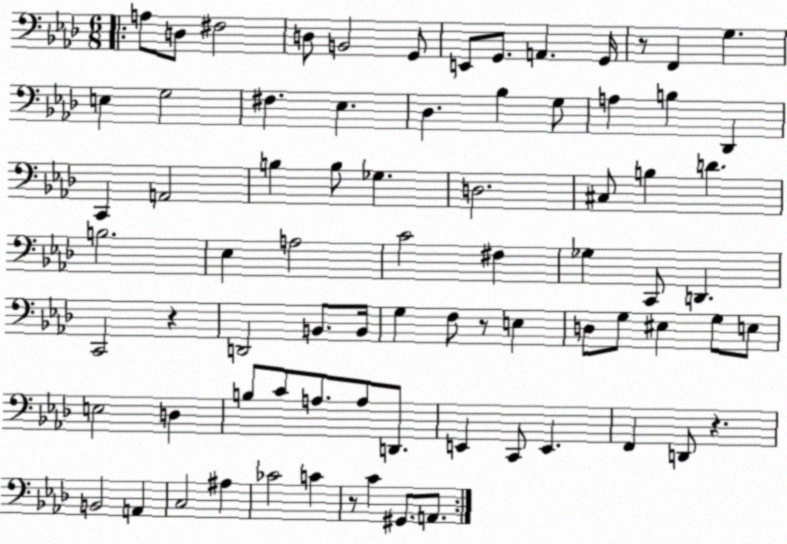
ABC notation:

X:1
T:
M:6/8
L:1/8
K:Ab clef=bass
|: =A, =D, ^F,4 | =D, =B,,4 G,, | =E,, G,,3/2 =A,,3 G,,/2 | z F,,2 G,3 |
=E,2 G,4 | ^F,3 E,3 | D,3 B,2 G, | =A,2 =B,2 D,,2 |
C,,2 =A,,4 | =B,2 =B, _G,3 | =D,6 | ^C, =B,2 =D3 |
=B,6 | E,2 =A,4 | C4 ^F,2 | _G,2 C,, =D,,3 |
C,,4 z2 | =D,,4 =B,,3/2 =B,,/2 | G,2 F, z =E,2 | =D, G, ^E,2 G, =E, |
=E,4 =D,2 | =B, C =A,3/2 =A, =D,,3/2 | =E,,2 C,, =E,,3 | F,,2 =D,, z3 |
=B,,4 =A,,2 | C,4 ^A,2 | _C4 =C2 | z C2 ^G,,3/2 =A,,3/2 :|